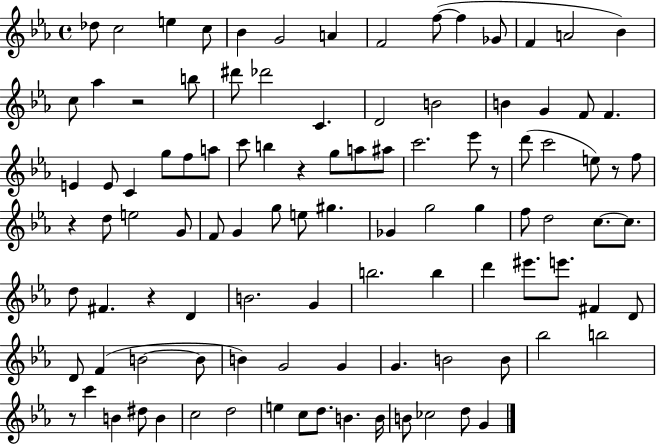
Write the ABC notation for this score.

X:1
T:
M:C
L:1/8
K:Eb
_d c4 =e2 c | B2 G4 =A2 | F4 (f- f2 _G | F2 =A4 B2) |
c a2 z4 =b | ^d' _d'4 C3 | D4 =B4 | =B2 G2 F F3 |
=E2 =E C2 g f =a | c' =b2 z2 g =a ^a | c'6 e' z | (d' c'4 =e) z f |
z2 d =e4 G | F G2 g =e ^g3 | _G2 =g4 =g2 | f d4 c3/2- c3/2 |
d ^F3 z2 D2 | =B6 G2 | =b6 =b2 | d'2 ^e'3/2 =e'3/2 ^F2 D |
D (F2 =B4- =B | =B2) G4 G2 | G3 =B4 =B | b4 =b4 |
z c'2 =B2 ^d =B2 | c4 d4 | =e2 c d3/2 =B3 =B/2 | =B _c4 d G2 |]